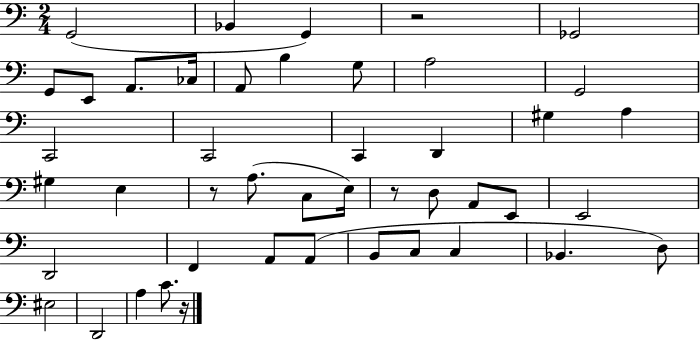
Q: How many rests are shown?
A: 4